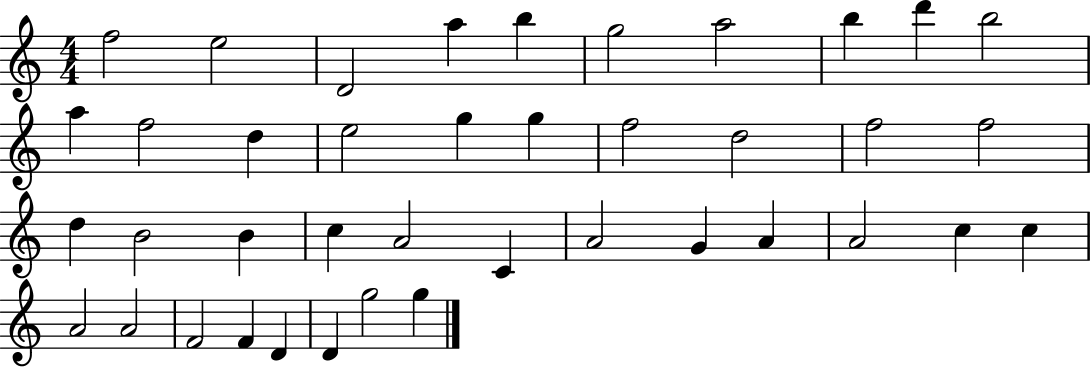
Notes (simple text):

F5/h E5/h D4/h A5/q B5/q G5/h A5/h B5/q D6/q B5/h A5/q F5/h D5/q E5/h G5/q G5/q F5/h D5/h F5/h F5/h D5/q B4/h B4/q C5/q A4/h C4/q A4/h G4/q A4/q A4/h C5/q C5/q A4/h A4/h F4/h F4/q D4/q D4/q G5/h G5/q